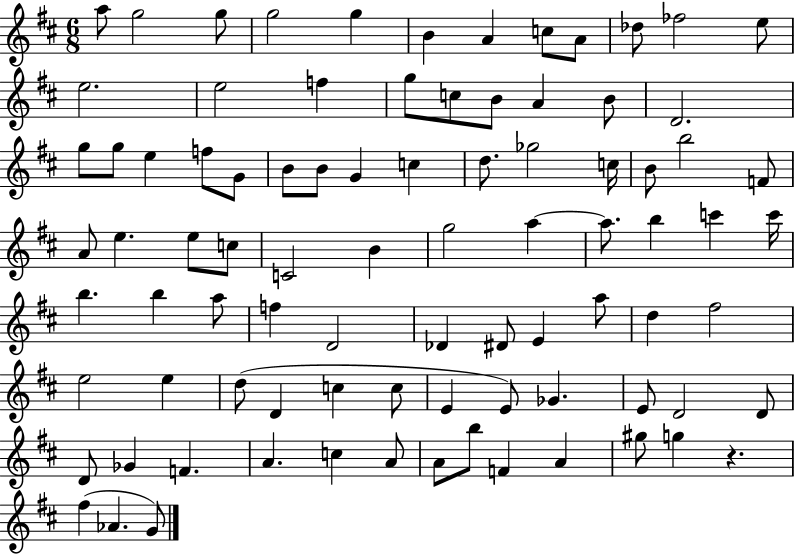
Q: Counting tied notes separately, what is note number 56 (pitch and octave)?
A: E4